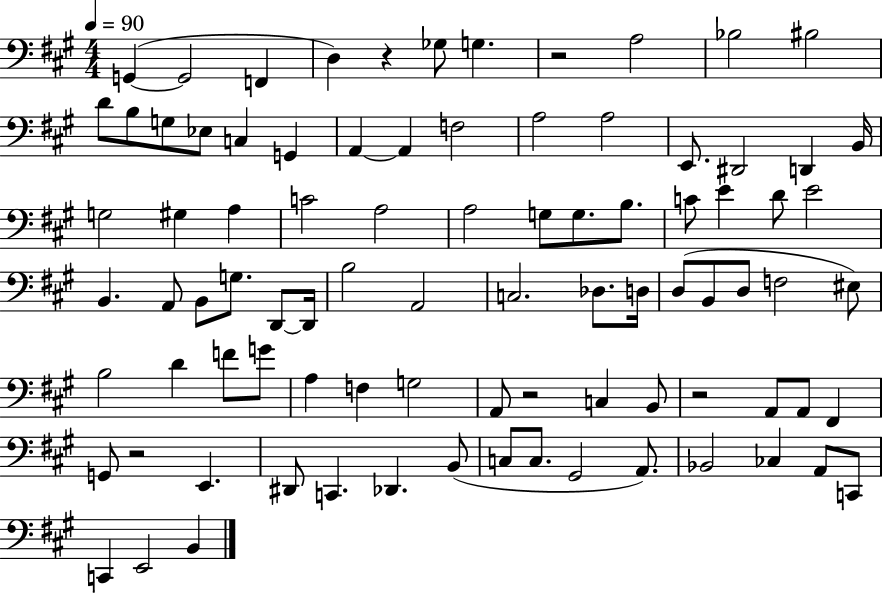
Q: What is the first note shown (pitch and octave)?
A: G2